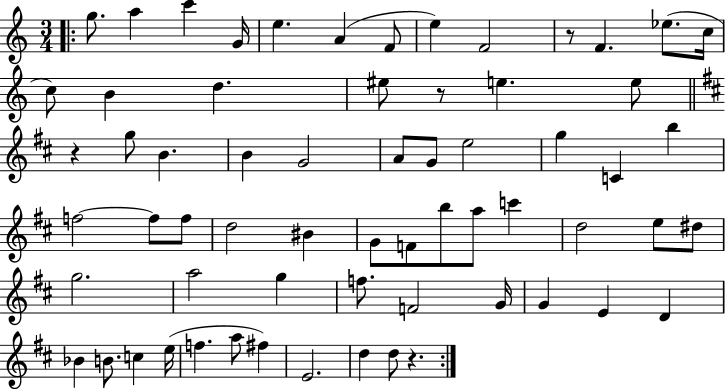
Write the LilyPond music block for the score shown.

{
  \clef treble
  \numericTimeSignature
  \time 3/4
  \key c \major
  \repeat volta 2 { \bar ".|:" g''8. a''4 c'''4 g'16 | e''4. a'4( f'8 | e''4) f'2 | r8 f'4. ees''8.( c''16 | \break c''8) b'4 d''4. | eis''8 r8 e''4. e''8 | \bar "||" \break \key d \major r4 g''8 b'4. | b'4 g'2 | a'8 g'8 e''2 | g''4 c'4 b''4 | \break f''2~ f''8 f''8 | d''2 bis'4 | g'8 f'8 b''8 a''8 c'''4 | d''2 e''8 dis''8 | \break g''2. | a''2 g''4 | f''8. f'2 g'16 | g'4 e'4 d'4 | \break bes'4 b'8. c''4 e''16( | f''4. a''8 fis''4) | e'2. | d''4 d''8 r4. | \break }
}